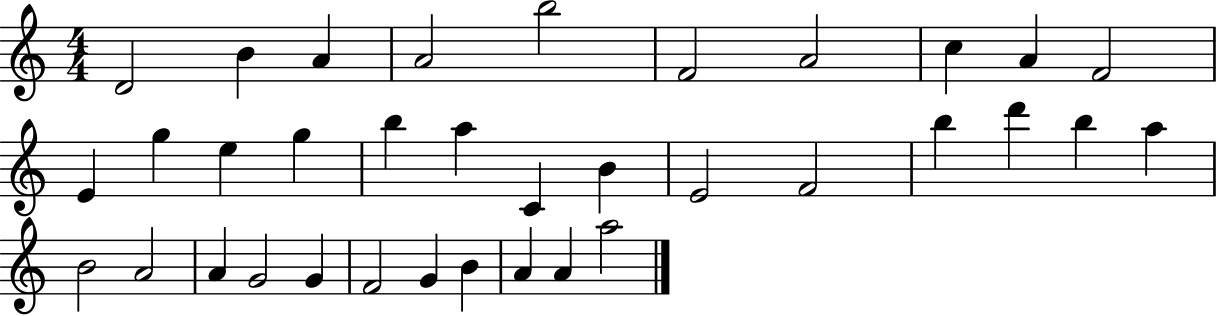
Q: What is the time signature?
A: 4/4